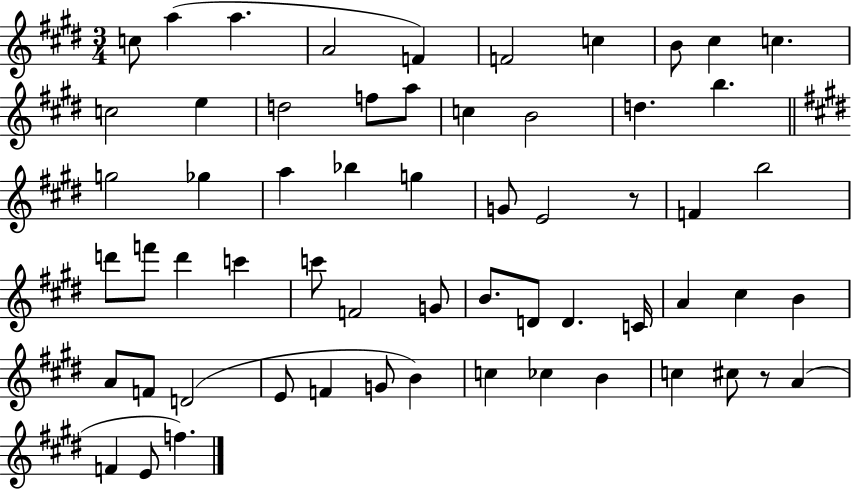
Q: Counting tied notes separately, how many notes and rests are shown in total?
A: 60